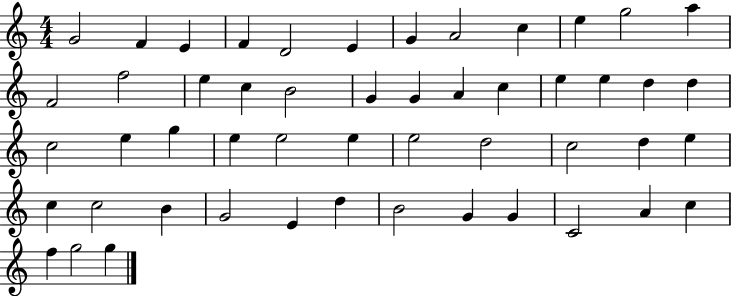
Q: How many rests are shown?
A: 0